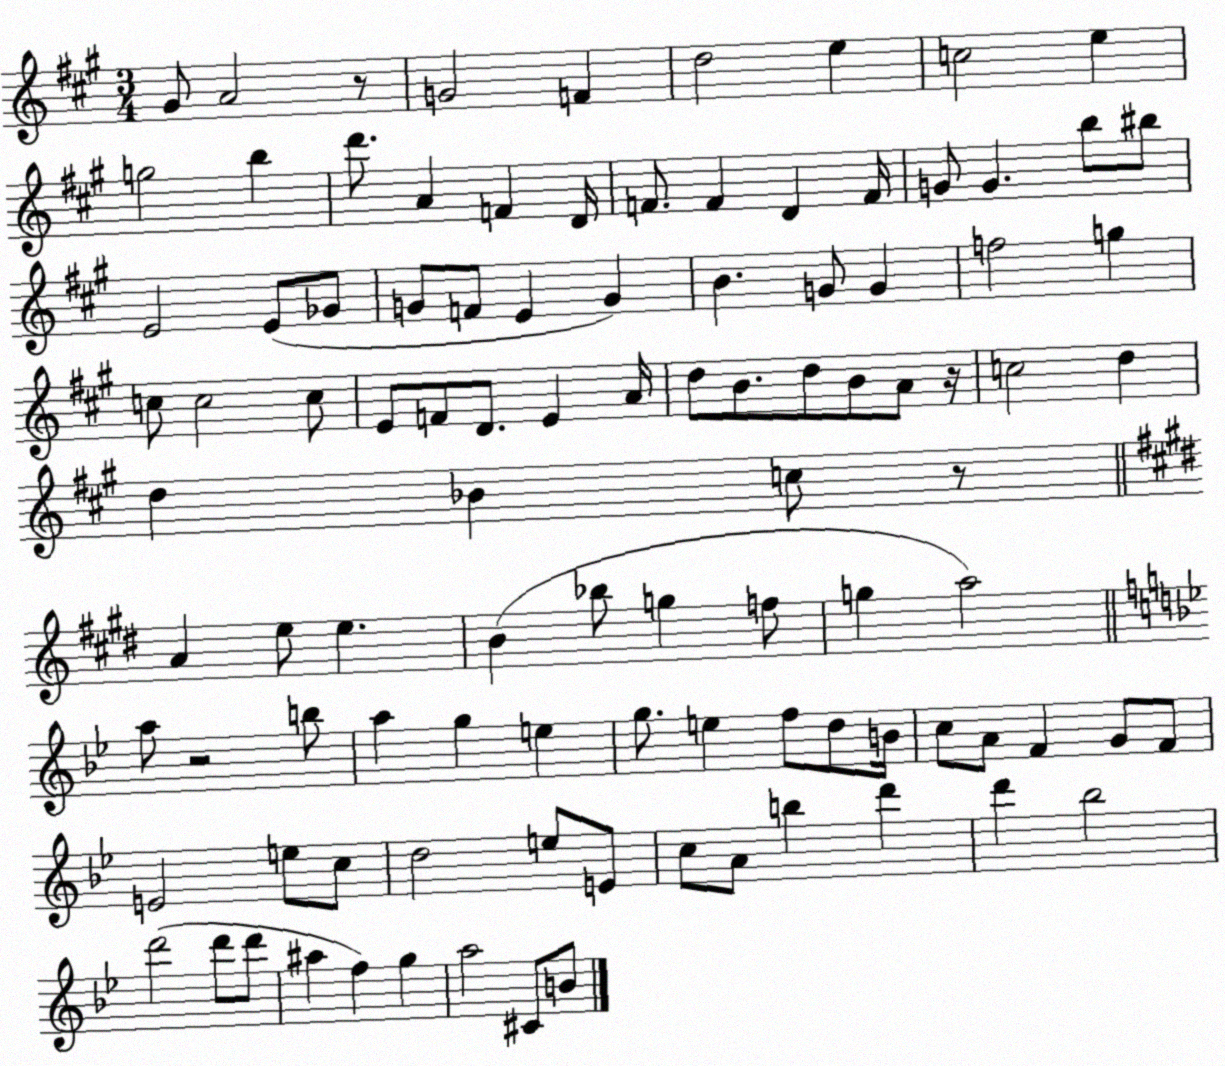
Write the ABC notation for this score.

X:1
T:
M:3/4
L:1/8
K:A
G A4 z | =G4 =F2 | d4 e2 | =c4 e2 |
=g4 b2 | d'3/2 A2 =F2 D/2 | =F3/2 =F2 D2 =F/2 | =G =G3 b ^b |
E4 (E _G | =G =F E2 =G2) | B3 =G =G2 | =f4 =g2 |
=c =c4 =c | E =F D3/2 E2 A/2 | d B3/2 d B A z/2 | =c4 d2 |
d2 _B2 =c z ||
K:E
A2 e e3 | (B2 _b =g2 =f | =g2 a4) ||
K:Bb
a z4 =b | a2 g2 =e2 | g3/2 =e2 f d =B/2 | c A F2 G F |
=E4 =e c | d4 =e =E | c A =b2 d'2 | d'2 b4 |
(d'4 d' d' | ^a2 f2) g2 | a4 ^C =B |]